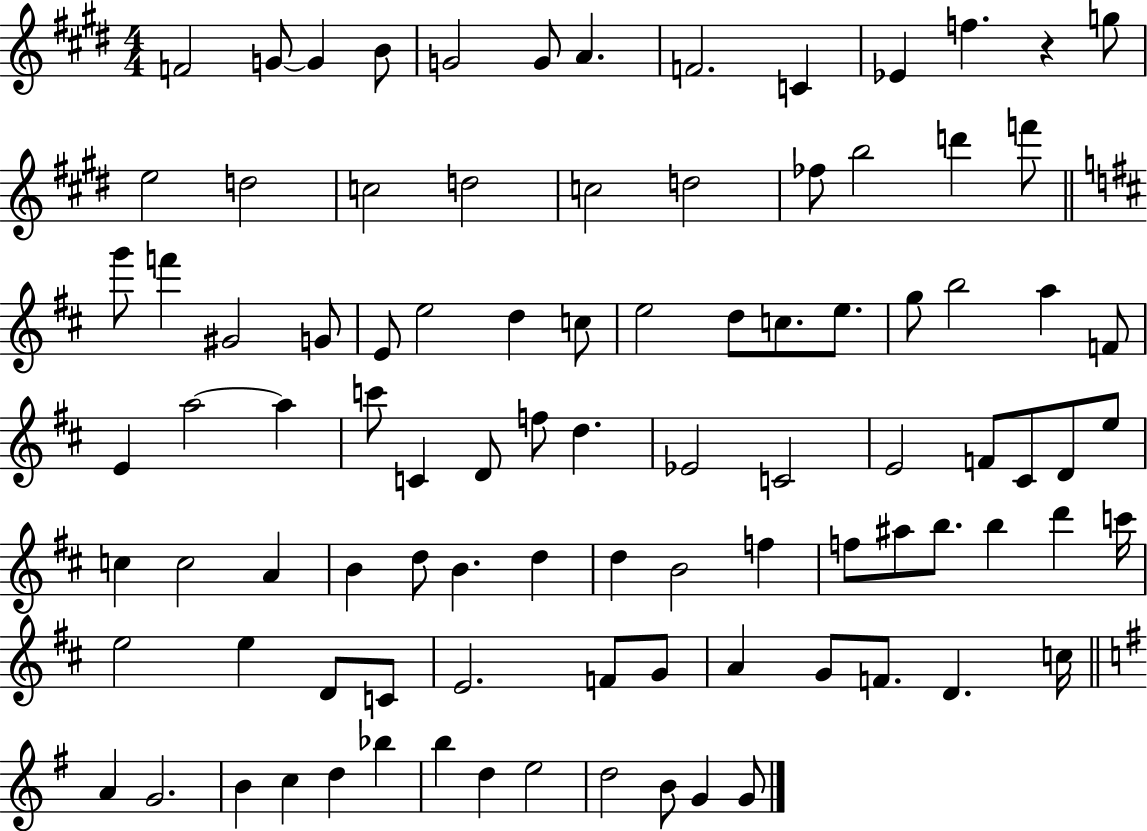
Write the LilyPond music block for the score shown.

{
  \clef treble
  \numericTimeSignature
  \time 4/4
  \key e \major
  f'2 g'8~ g'4 b'8 | g'2 g'8 a'4. | f'2. c'4 | ees'4 f''4. r4 g''8 | \break e''2 d''2 | c''2 d''2 | c''2 d''2 | fes''8 b''2 d'''4 f'''8 | \break \bar "||" \break \key d \major g'''8 f'''4 gis'2 g'8 | e'8 e''2 d''4 c''8 | e''2 d''8 c''8. e''8. | g''8 b''2 a''4 f'8 | \break e'4 a''2~ a''4 | c'''8 c'4 d'8 f''8 d''4. | ees'2 c'2 | e'2 f'8 cis'8 d'8 e''8 | \break c''4 c''2 a'4 | b'4 d''8 b'4. d''4 | d''4 b'2 f''4 | f''8 ais''8 b''8. b''4 d'''4 c'''16 | \break e''2 e''4 d'8 c'8 | e'2. f'8 g'8 | a'4 g'8 f'8. d'4. c''16 | \bar "||" \break \key g \major a'4 g'2. | b'4 c''4 d''4 bes''4 | b''4 d''4 e''2 | d''2 b'8 g'4 g'8 | \break \bar "|."
}